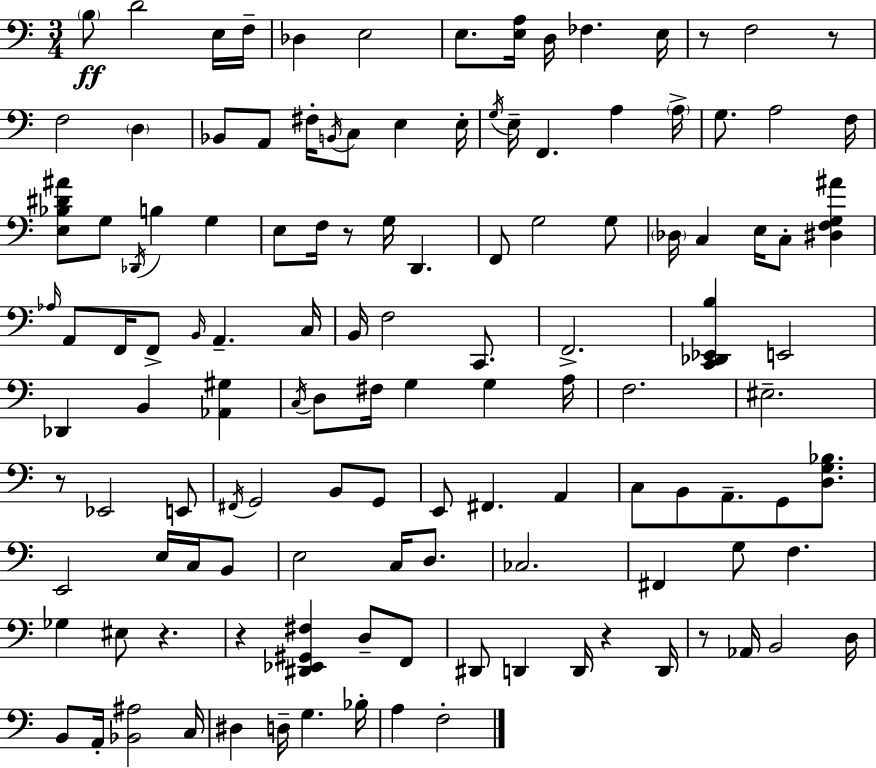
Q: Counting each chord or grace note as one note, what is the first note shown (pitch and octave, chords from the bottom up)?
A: B3